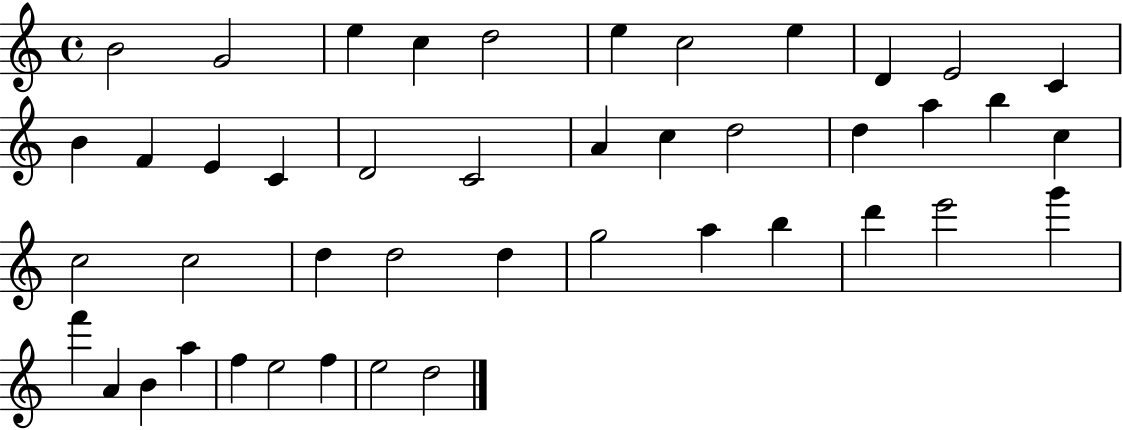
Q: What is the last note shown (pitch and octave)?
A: D5